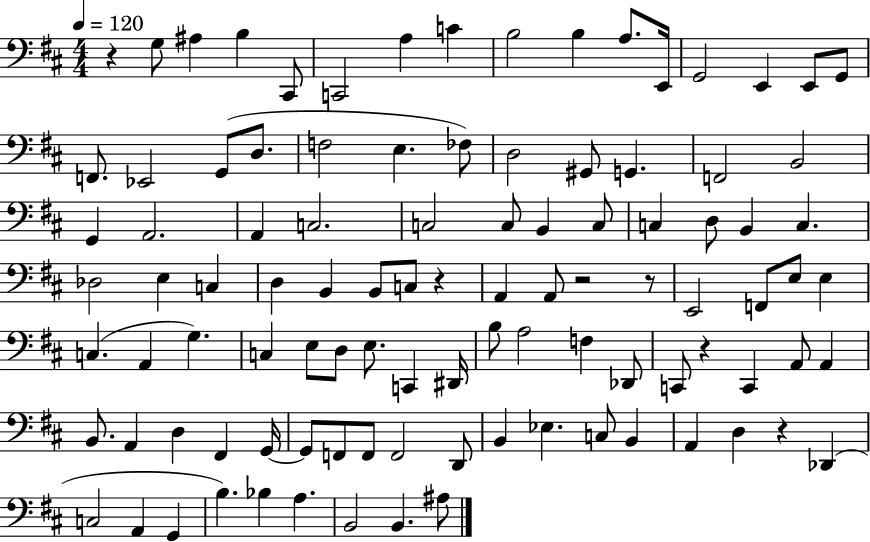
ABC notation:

X:1
T:
M:4/4
L:1/8
Q:1/4=120
K:D clef=bass
z2 G, ^A,2 B,2 C,, | =C,,4 A,2 =C2 | B,4 B,2 A,3/2 E,,/2 | G,,4 E,,2 E,, G,, |
=F,,3/2 _E,,4 (G,, D,3/2 | =F,4 E,3 _F,) | D,4 ^G,, =G,,3 | =F,,4 B,,4 |
G,,2 A,,6 | A,,2 =C,6 | =C,4 =C, B,,2 =C, | =C,2 D, B,,2 =C,3 |
_D,4 E,2 =C,2 | D,2 B,,2 B,, =C, z2 | A,,2 A,, z4 z | E,,4 =F,, E, E,2 |
(=C,3 A,,2 G,3) | =C,2 E, D, E,3/2 =C,,2 ^D,,/2 | B, A,4 =F,2 _D,, | =C,, z2 =C,,2 A,, A,,2 |
B,,3/2 A,,2 D,2 F,,2 G,,/2- | G,, =F,, =F,, =F,,4 D,, | B,,2 _E,3 =C, B,,2 | A,,2 D,2 z2 (_D,,2 |
=C,4 A,,2 G,,2 | B,3) _B,2 A,3 | B,,4 B,,3 ^A, |]